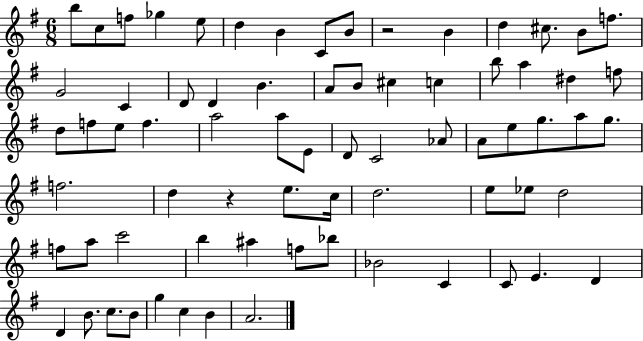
{
  \clef treble
  \numericTimeSignature
  \time 6/8
  \key g \major
  b''8 c''8 f''8 ges''4 e''8 | d''4 b'4 c'8 b'8 | r2 b'4 | d''4 cis''8. b'8 f''8. | \break g'2 c'4 | d'8 d'4 b'4. | a'8 b'8 cis''4 c''4 | b''8 a''4 dis''4 f''8 | \break d''8 f''8 e''8 f''4. | a''2 a''8 e'8 | d'8 c'2 aes'8 | a'8 e''8 g''8. a''8 g''8. | \break f''2. | d''4 r4 e''8. c''16 | d''2. | e''8 ees''8 d''2 | \break f''8 a''8 c'''2 | b''4 ais''4 f''8 bes''8 | bes'2 c'4 | c'8 e'4. d'4 | \break d'4 b'8. c''8. b'8 | g''4 c''4 b'4 | a'2. | \bar "|."
}